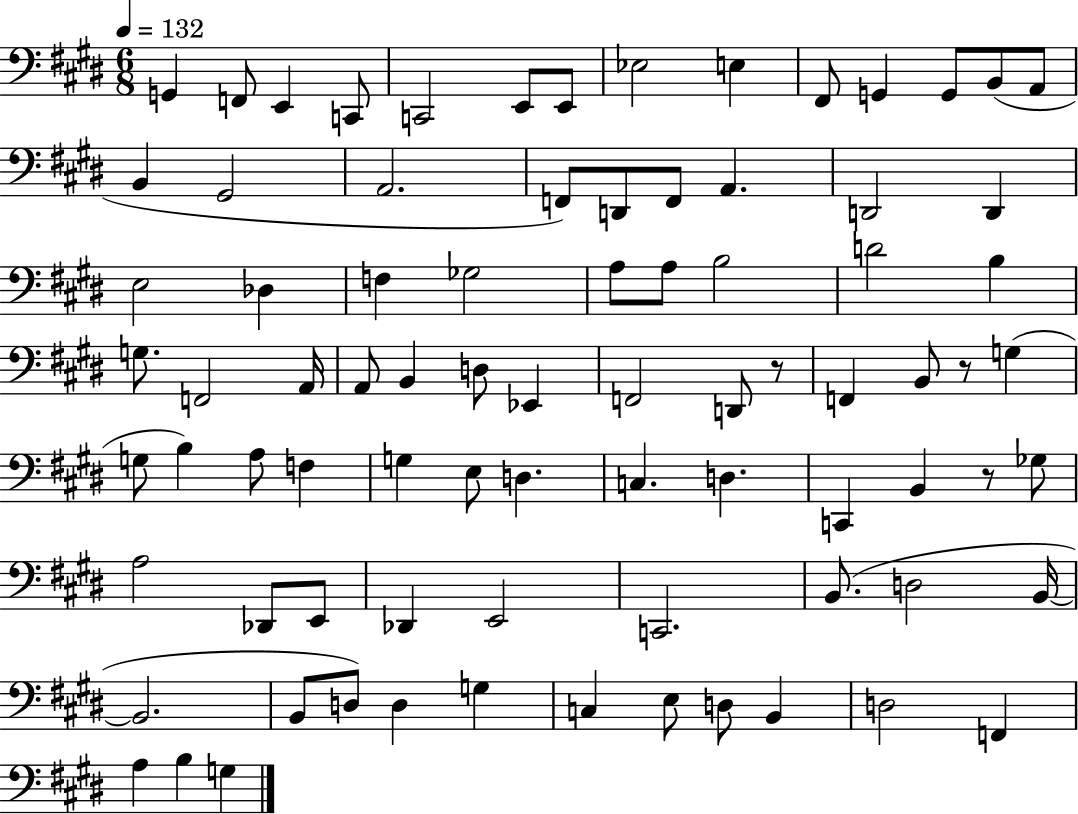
{
  \clef bass
  \numericTimeSignature
  \time 6/8
  \key e \major
  \tempo 4 = 132
  g,4 f,8 e,4 c,8 | c,2 e,8 e,8 | ees2 e4 | fis,8 g,4 g,8 b,8( a,8 | \break b,4 gis,2 | a,2. | f,8) d,8 f,8 a,4. | d,2 d,4 | \break e2 des4 | f4 ges2 | a8 a8 b2 | d'2 b4 | \break g8. f,2 a,16 | a,8 b,4 d8 ees,4 | f,2 d,8 r8 | f,4 b,8 r8 g4( | \break g8 b4) a8 f4 | g4 e8 d4. | c4. d4. | c,4 b,4 r8 ges8 | \break a2 des,8 e,8 | des,4 e,2 | c,2. | b,8.( d2 b,16~ | \break b,2. | b,8 d8) d4 g4 | c4 e8 d8 b,4 | d2 f,4 | \break a4 b4 g4 | \bar "|."
}